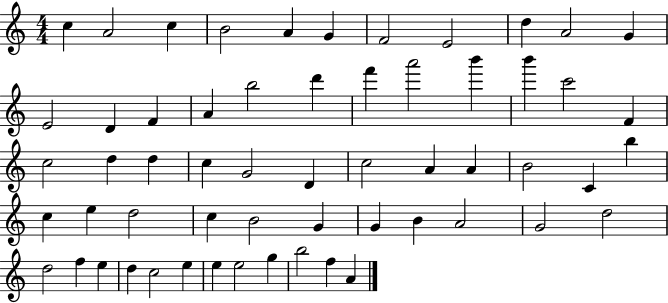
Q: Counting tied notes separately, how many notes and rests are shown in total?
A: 58